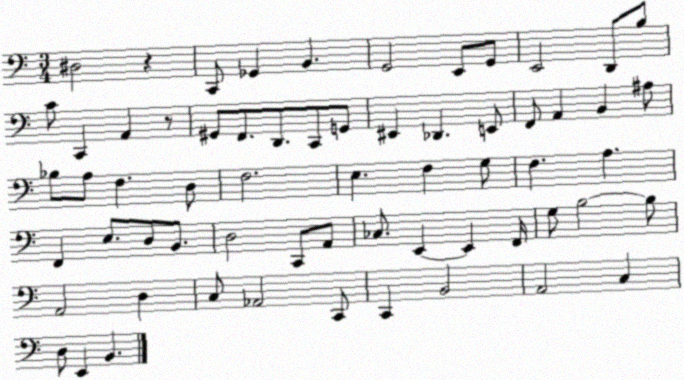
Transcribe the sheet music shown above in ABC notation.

X:1
T:
M:3/4
L:1/8
K:C clef=bass
^D,4 z2 | C,, _G,,2 B,,3 | G,,4 E,, G,, | E,,4 D,, B, |
C C,,2 A,,2 z | ^G,, F,,3/2 D,,3/2 C,, =G,, | ^E,,2 _D,,3 =E,, | F,, A,,2 B,,2 ^A, |
_B, A, F,3 D, | F,6 | E,3 F,2 G, | F,3 A,3 |
F,,2 E,3/2 D, B,,3/2 | D,4 C,, A,, | _C,3/2 E,,2- E,,2 F,,/2 | G, B,4- B, |
A,,4 D,2 | C, _A,,4 C,, | C,,2 B,,4 | A,,4 C,2 |
D, E,,2 B,,3 |]